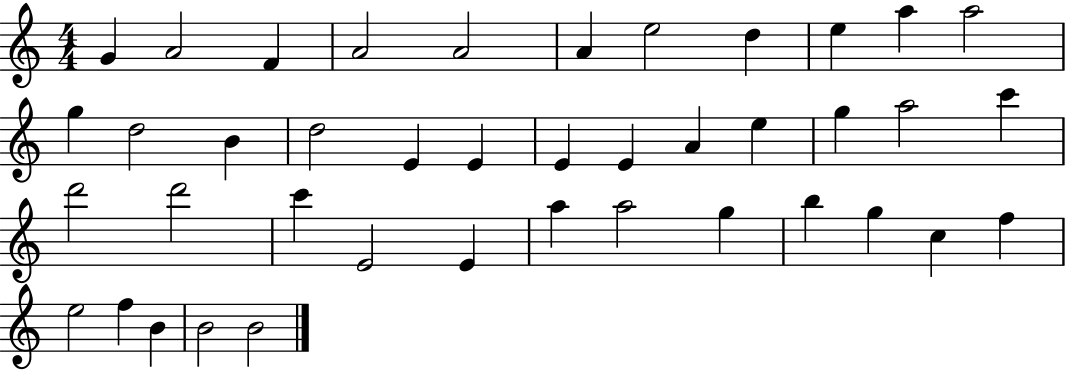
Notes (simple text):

G4/q A4/h F4/q A4/h A4/h A4/q E5/h D5/q E5/q A5/q A5/h G5/q D5/h B4/q D5/h E4/q E4/q E4/q E4/q A4/q E5/q G5/q A5/h C6/q D6/h D6/h C6/q E4/h E4/q A5/q A5/h G5/q B5/q G5/q C5/q F5/q E5/h F5/q B4/q B4/h B4/h